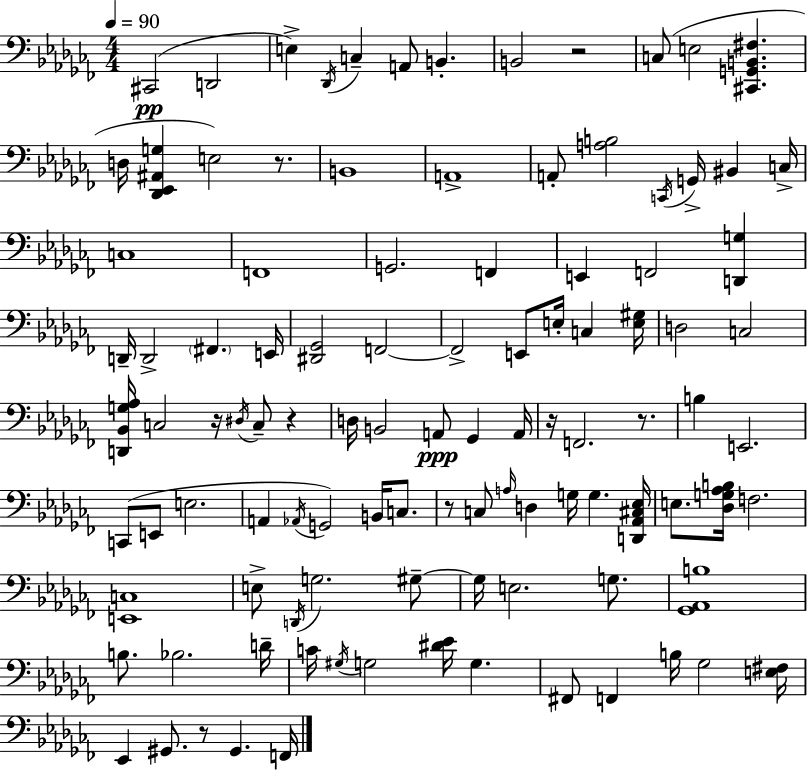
{
  \clef bass
  \numericTimeSignature
  \time 4/4
  \key aes \minor
  \tempo 4 = 90
  cis,2(\pp d,2 | e4->) \acciaccatura { des,16 } c4-- a,8 b,4.-. | b,2 r2 | c8( e2 <cis, g, b, fis>4. | \break d16 <des, ees, ais, g>4 e2) r8. | b,1 | a,1-> | a,8-. <a b>2 \acciaccatura { c,16 } g,16-> bis,4 c16-> | \break c1 | f,1 | g,2. f,4 | e,4 f,2 <d, g>4 | \break d,16-- d,2-> \parenthesize fis,4. e,16 | <dis, ges,>2 f,2~ | f,2-> e,8 e16-. c4 <e gis>16 | d2 c2 | \break <d, bes, g aes>16 c2 r16 \acciaccatura { dis16 } c8-- r4 | d16 b,2 a,8\ppp ges,4 a,16 | r16 f,2. r8. | b4 e,2. | \break c,8( e,8 e2. | a,4 \acciaccatura { aes,16 }) g,2 b,16 c8. | r8 c8 \grace { a16 } d4 g16 g4. <d, aes, cis ees>16 | e8. <des g aes b>16 f2. | \break <e, c>1 | e8-> \acciaccatura { d,16 } g2. gis8--~ | gis16 e2. g8. | <ges, aes, b>1 | \break b8. bes2. d'16-- | c'16 \acciaccatura { gis16 } g2 <dis' ees'>16 g4. | fis,8 f,4 b16 ges2 <e fis>16 | ees,4 gis,8. r8 gis,4. f,16 | \break \bar "|."
}